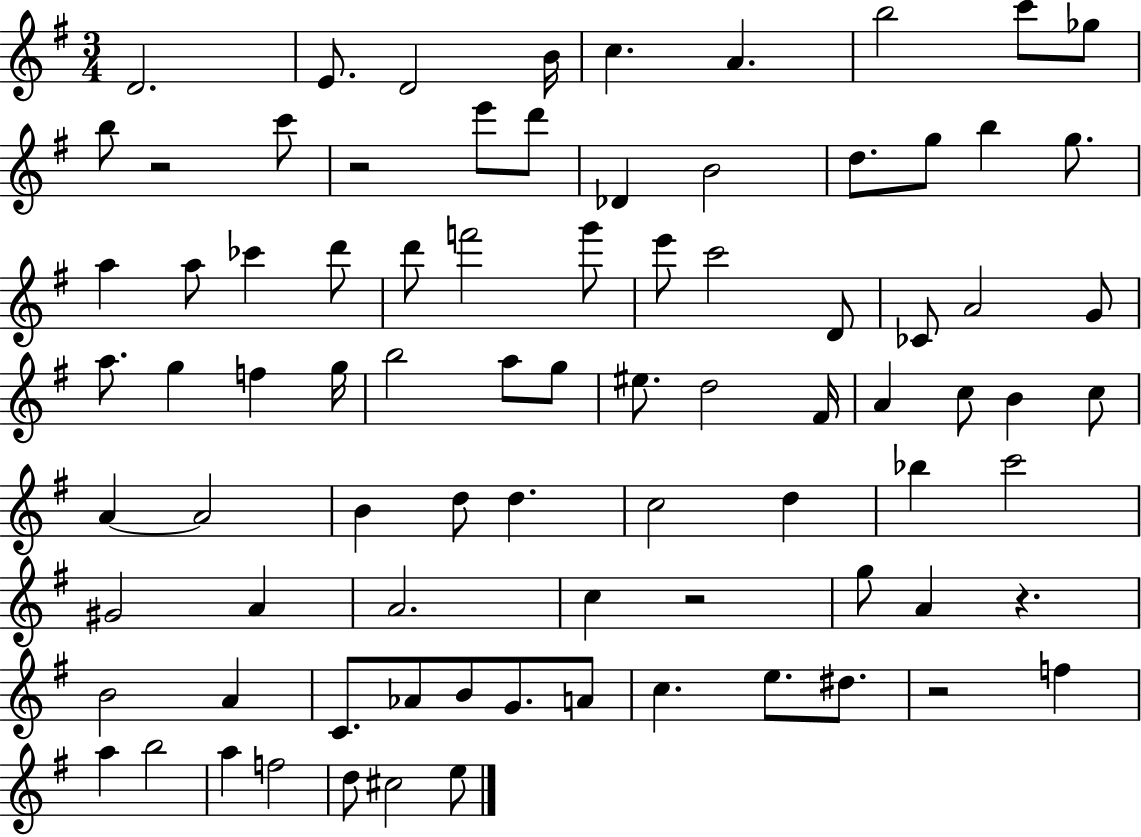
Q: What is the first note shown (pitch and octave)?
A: D4